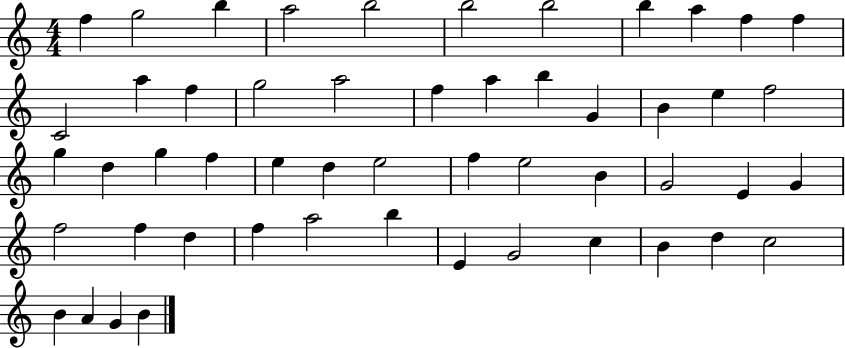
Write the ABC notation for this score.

X:1
T:
M:4/4
L:1/8
K:C
f2 g4 b2 | a4 b4 | b4 b4 | b2 a2 f2 f2 |
C4 a2 f2 | g4 a4 | f2 a2 b2 G2 | B2 e2 f4 |
g2 d2 g2 f2 | e2 d2 e4 | f2 e4 B2 | G4 E2 G2 |
f4 f2 d2 | f2 a4 b2 | E2 G4 c2 | B2 d2 c4 |
B2 A2 G2 B2 |]